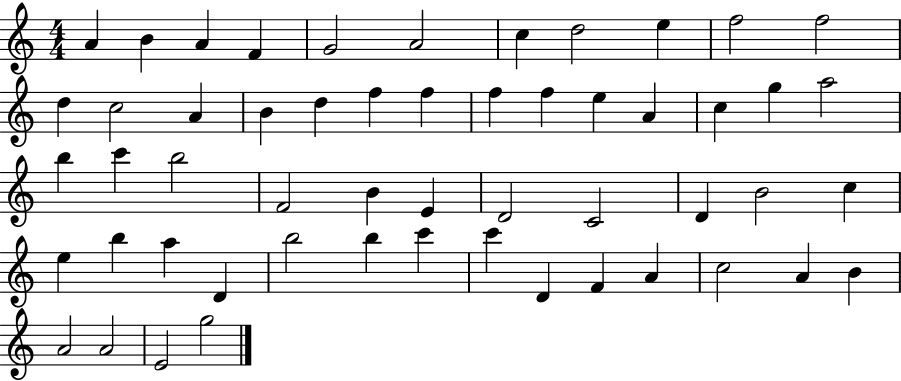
A4/q B4/q A4/q F4/q G4/h A4/h C5/q D5/h E5/q F5/h F5/h D5/q C5/h A4/q B4/q D5/q F5/q F5/q F5/q F5/q E5/q A4/q C5/q G5/q A5/h B5/q C6/q B5/h F4/h B4/q E4/q D4/h C4/h D4/q B4/h C5/q E5/q B5/q A5/q D4/q B5/h B5/q C6/q C6/q D4/q F4/q A4/q C5/h A4/q B4/q A4/h A4/h E4/h G5/h